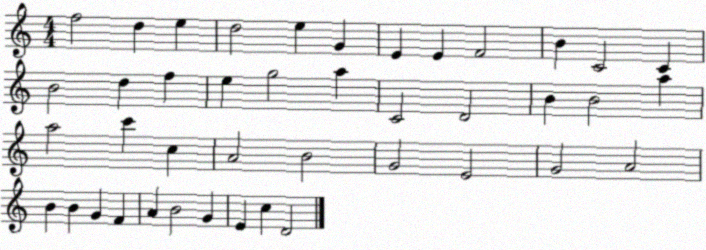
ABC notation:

X:1
T:
M:4/4
L:1/8
K:C
f4 d2 e2 | d4 e2 G2 | E2 E2 F4 | B2 C4 C2 |
B4 d2 f2 | e2 g4 a2 | C4 D4 | B2 B4 a2 |
a4 c'2 c2 | A4 B4 | G4 E4 | G4 A4 |
B2 B2 G2 F2 | A2 B4 G2 | E2 c2 D4 |]